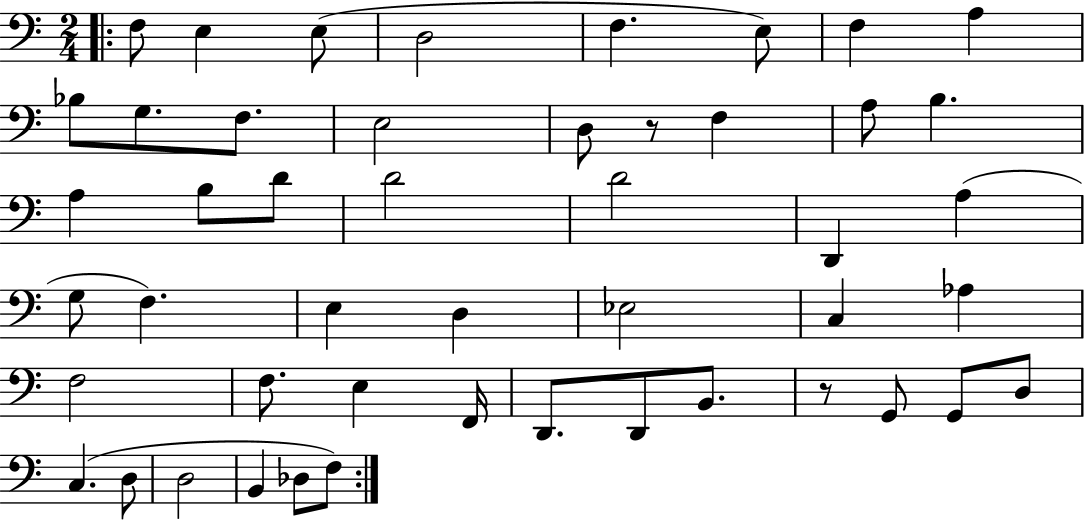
X:1
T:
M:2/4
L:1/8
K:C clef=bass
|: F, E,2 (E, | D,4 | F,3 E,) | F,2 A,2 |
_B, G,3/2 F,3/2 | E,4 | D, z F,2 | A, B,3 |
A,2 B, D | D4 | D4 | D,,2 (A,2 |
G, F,3) | E,2 D,2 | _E,4 | C,2 _A,2 |
F,4 | F,3/2 E,2 F,,/2 | D,,3/2 D,, B,,3/2 | z G,, G,, D, |
(C,3 D, | D,4 | B,,2 _D, F,) :|